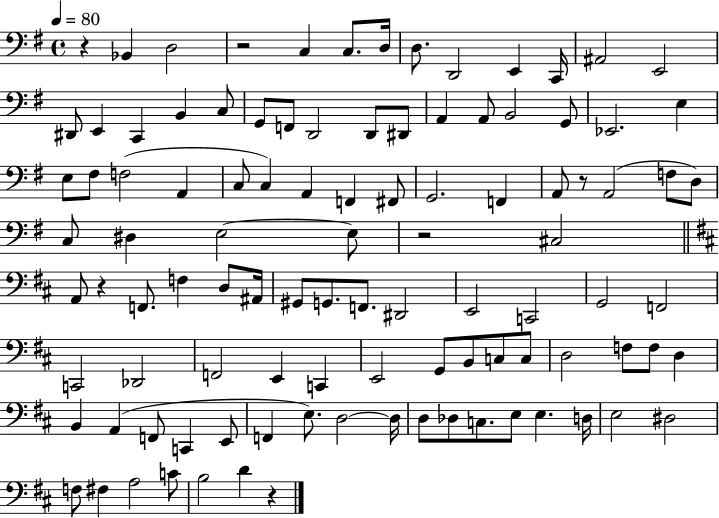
R/q Bb2/q D3/h R/h C3/q C3/e. D3/s D3/e. D2/h E2/q C2/s A#2/h E2/h D#2/e E2/q C2/q B2/q C3/e G2/e F2/e D2/h D2/e D#2/e A2/q A2/e B2/h G2/e Eb2/h. E3/q E3/e F#3/e F3/h A2/q C3/e C3/q A2/q F2/q F#2/e G2/h. F2/q A2/e R/e A2/h F3/e D3/e C3/e D#3/q E3/h E3/e R/h C#3/h A2/e R/q F2/e. F3/q D3/e A#2/s G#2/e G2/e. F2/e. D#2/h E2/h C2/h G2/h F2/h C2/h Db2/h F2/h E2/q C2/q E2/h G2/e B2/e C3/e C3/e D3/h F3/e F3/e D3/q B2/q A2/q F2/e C2/q E2/e F2/q E3/e. D3/h D3/s D3/e Db3/e C3/e. E3/e E3/q. D3/s E3/h D#3/h F3/e F#3/q A3/h C4/e B3/h D4/q R/q